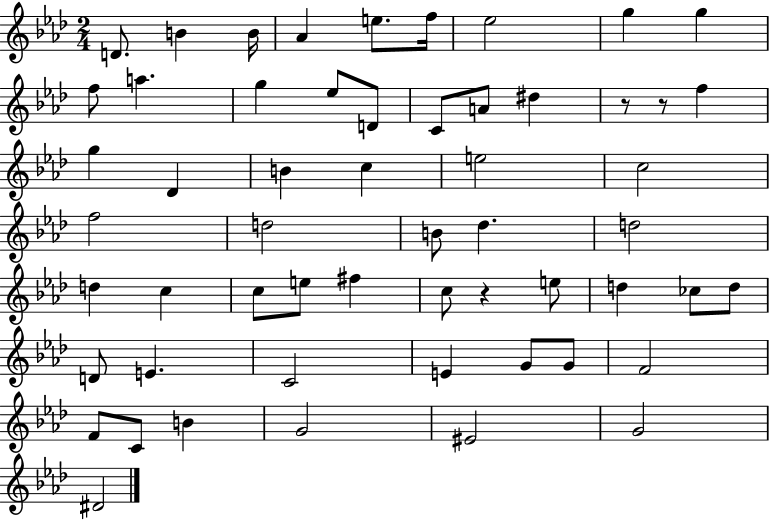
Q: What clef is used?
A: treble